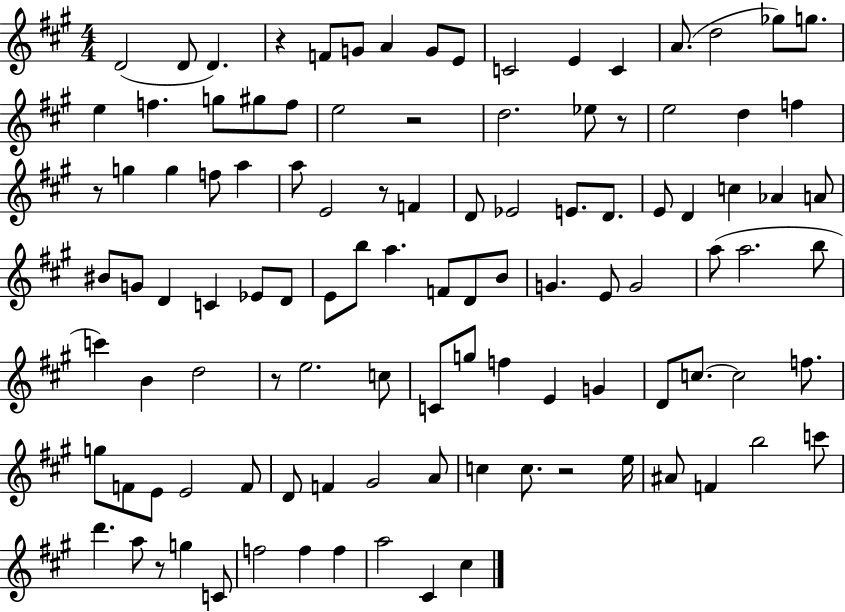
D4/h D4/e D4/q. R/q F4/e G4/e A4/q G4/e E4/e C4/h E4/q C4/q A4/e. D5/h Gb5/e G5/e. E5/q F5/q. G5/e G#5/e F5/e E5/h R/h D5/h. Eb5/e R/e E5/h D5/q F5/q R/e G5/q G5/q F5/e A5/q A5/e E4/h R/e F4/q D4/e Eb4/h E4/e. D4/e. E4/e D4/q C5/q Ab4/q A4/e B#4/e G4/e D4/q C4/q Eb4/e D4/e E4/e B5/e A5/q. F4/e D4/e B4/e G4/q. E4/e G4/h A5/e A5/h. B5/e C6/q B4/q D5/h R/e E5/h. C5/e C4/e G5/e F5/q E4/q G4/q D4/e C5/e. C5/h F5/e. G5/e F4/e E4/e E4/h F4/e D4/e F4/q G#4/h A4/e C5/q C5/e. R/h E5/s A#4/e F4/q B5/h C6/e D6/q. A5/e R/e G5/q C4/e F5/h F5/q F5/q A5/h C#4/q C#5/q